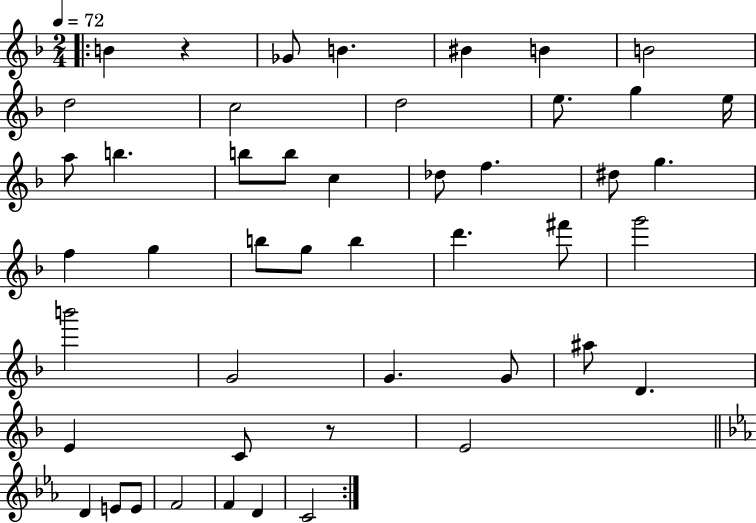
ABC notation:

X:1
T:
M:2/4
L:1/8
Q:1/4=72
K:F
|: =B2 z2 | _G =B3 | ^B2 =B2 | =B4 |
d4 | c4 | d4 | e3/2 g2 e/2 |
a =b3 | =b =b c2 | _d f3 | ^d g3 |
f2 g2 | =b g =b2 | d'3 ^f' | g'4 |
=b'4 | G4 | G3 G | ^a D3 |
E2 C z | E4 ||
K:Eb
D2 =E =E | F4 | F2 D2 | C4 :|